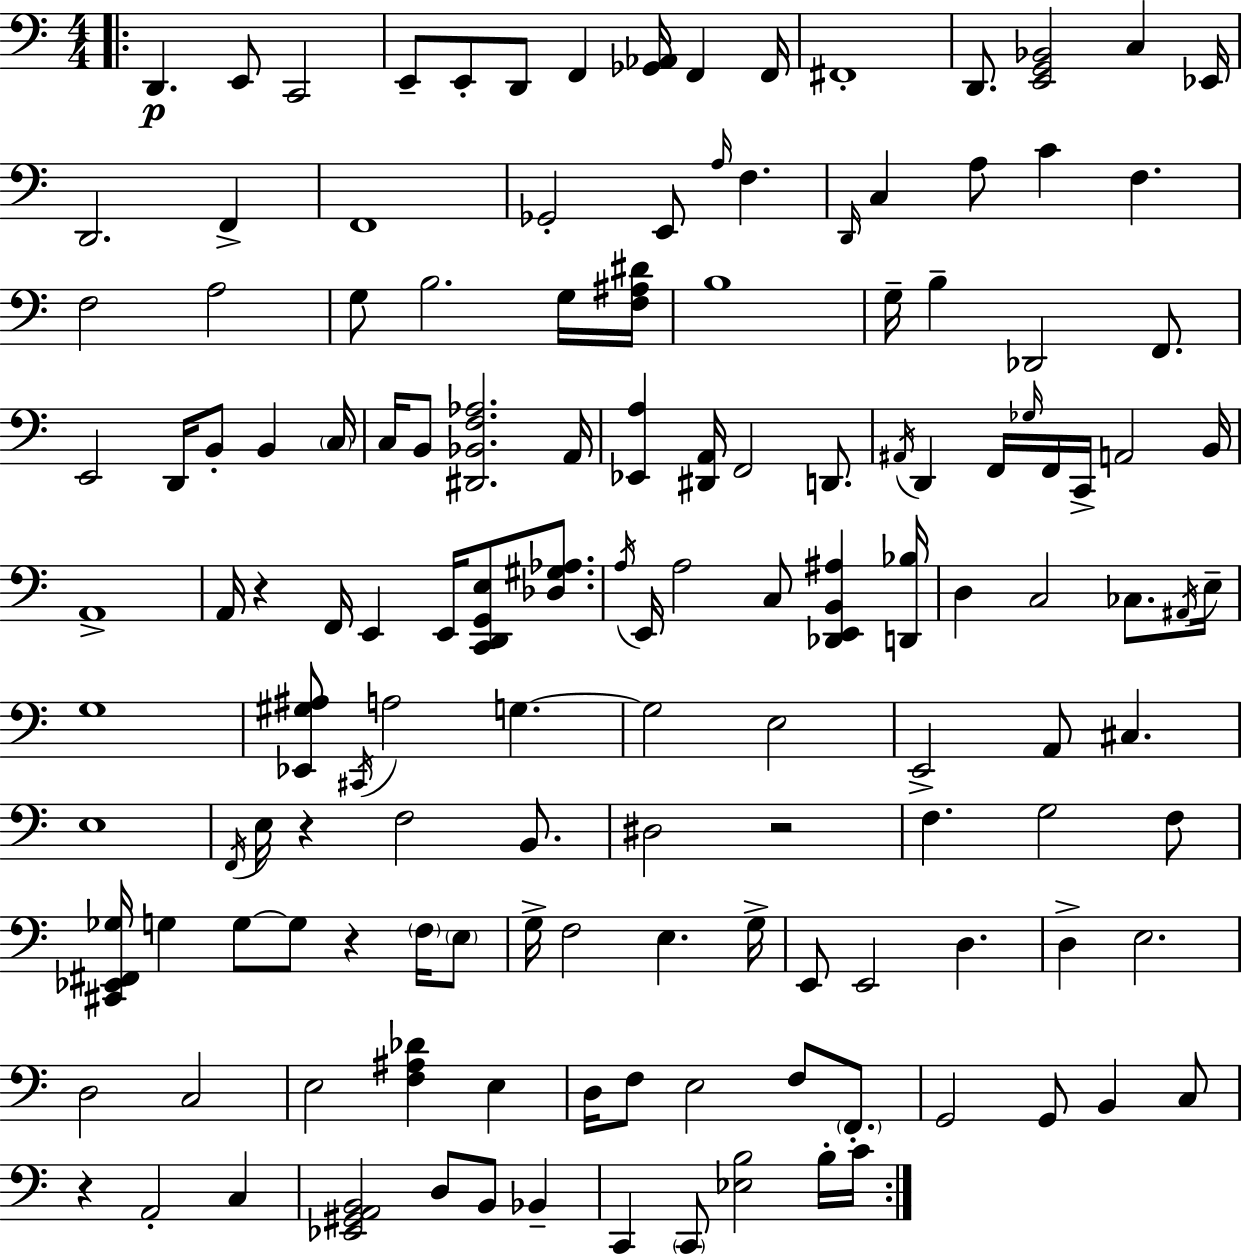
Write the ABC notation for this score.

X:1
T:
M:4/4
L:1/8
K:C clef=bass
|: !p!D,,3 E,, C,,4 | !tenuto!E,, .E,, D,, F,,2 [_G,,_A,,]/2 F,,2 F,,/2 | .^F,,8 | D,,3/2 [E,,G,,_B,,]4 C,2 _E,,/2 |
D,,6 !accent!F,,2 | F,,8 | ._G,,4 E,, {A,/2} F,3 | {D,,/2} C,2 A, C2 F,3 |
F,4 A,4 | G, B,6 G,/2 [F,^A,^D]/2 | B,8 | !tenuto!G,/2 !tenuto!B,2 _D,,4 F,,3/2 |
E,,4 D,,/2 .B,, B,,2 C,/2 | C,/2 B,, [^D,,_B,,F,_A,]6 =A,,/2 | [_E,,A,]2 [^D,,A,,]/2 F,,4 =D,,3/2 | {/^A,,/2} D,,2 F,,/2 {_G,/2} F,,/2 !accent!C,,/2 =A,,4 B,,/2 |
!accent!A,,8 | A,,/2 z2 F,,/2 E,,2 E,,/2 [C,,D,,G,,E,] [_D,^G,_A,]3/2 | {/A,/2} E,,/2 A,4 C, [_D,,E,,B,,^A,]2 [=D,,_B,]/2 | D,2 C,4 _C,3/2 {/^A,,/2} !tenuto!E,/2 |
G,8 | [_E,,^G,^A,] {/^C,,/2} =A,4 =G,3- | G,4 E,4 | !accent!E,,4 A,, ^C,3 |
E,8 | {/F,,/2} E,/2 z2 F,4 B,,3/2 | ^D,4 z4 | F,3 G,4 F, |
[^C,,_E,,^F,,_G,]/2 =G,2 =G,- =G, z2 =F,/2 =E, | !accent!G,/2 F,4 E,3 !accent!G,/2 | E,, E,,4 D,3 | !accent!D,2 E,6 |
D,4 C,4 | E,4 [F,^A,_D]2 E,2 | D,/2 F, E,4 F, .F,,3/2 | G,,4 G,, B,,2 C, |
z2 .A,,4 C,2 | [_E,,^G,,A,,B,,]4 D, B,, !tenuto!_B,,2 | C,,2 C,, [_E,B,]4 .B,/2 C/2 :|